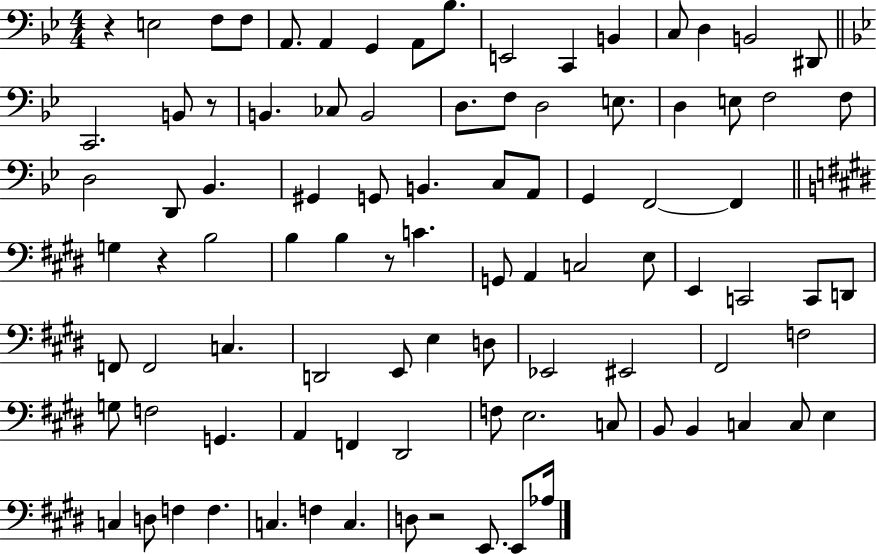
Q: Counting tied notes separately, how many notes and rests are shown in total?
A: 93